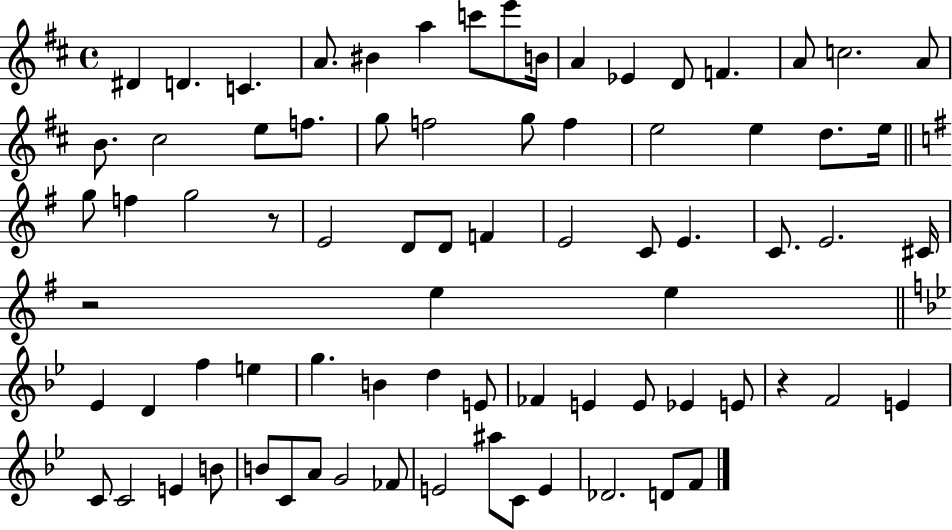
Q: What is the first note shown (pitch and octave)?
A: D#4